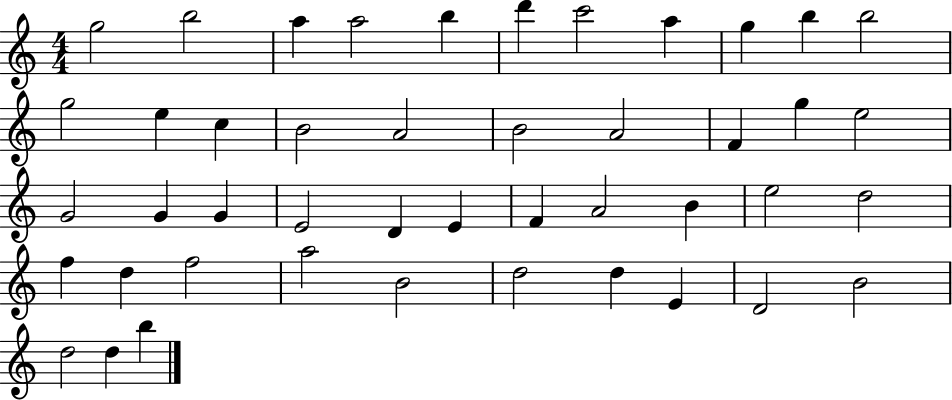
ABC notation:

X:1
T:
M:4/4
L:1/8
K:C
g4 b4 | a2 a4 b2 | d'2 c'4 a2 | g2 b2 b4 |
g4 e2 c2 | B4 A4 | B4 A4 | F2 g2 e4 |
G4 G2 G2 | E4 D2 E2 | F2 A4 B2 | e4 d4 |
f2 d2 f4 | a4 B4 | d4 d2 E2 | D4 B4 |
d4 d2 b2 |]